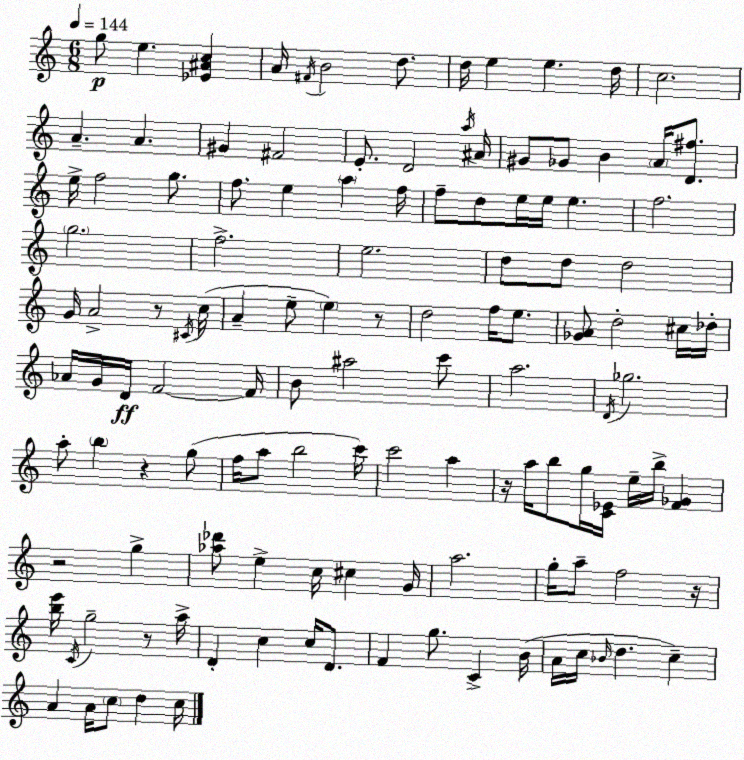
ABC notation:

X:1
T:
M:6/8
L:1/8
Q:1/4=144
K:C
!p!g e3 [_E^Ac]2 | A/2 {/^F/2} B4 d3/2 | d/2 e2 e3 d/2 | c6 |
!tenuto!A3 A3 | ^G2 ^F4 | .E3/2 D4 {/a/2} ^A/2 | ^G _G B2 A/2 [D^f]3/2 |
!accent!e/2 f4 g3/2 | f3/2 e2 a2 f/2 | !tenuto!f d e/2 e/2 e3 | f6 |
g6 | !accent!f6 | e6 | d d d4 |
G/2 !accent!A4 z {/^C/2} (=c/2 | !tenuto!A2 !tenuto!e e2) z | d4 f/2 e3/2 | [_GA] .d4 ^c/2 ._d/2 |
_A/2 G/2 !ff!D/2 F4- F/2 | B ^a4 c' | a6 | {/D/2} _g6 |
.a b2 z2 (g | f/2 a b4 c'/2) | c'4 a2 | z/2 a/2 b g/2 [C_E]/2 !tenuto!=e/2 !accent!b/2 [F_G]2 |
z4 !accent!g2 | [_a_d'] !accent!e2 c/2 ^c2 G/2 | a6 | .g/2 !tenuto!a f4 z/2 |
[be']/2 {/C/2} !tenuto!g4 z !accent!a/2 | .D2 c2 c/2 D3/2 | F2 g3/2 !accent!C2 (B/2 | A/2 c/2 {_B/2} d3 !tenuto!c2) |
A2 A/2 c d2 c/2 |]